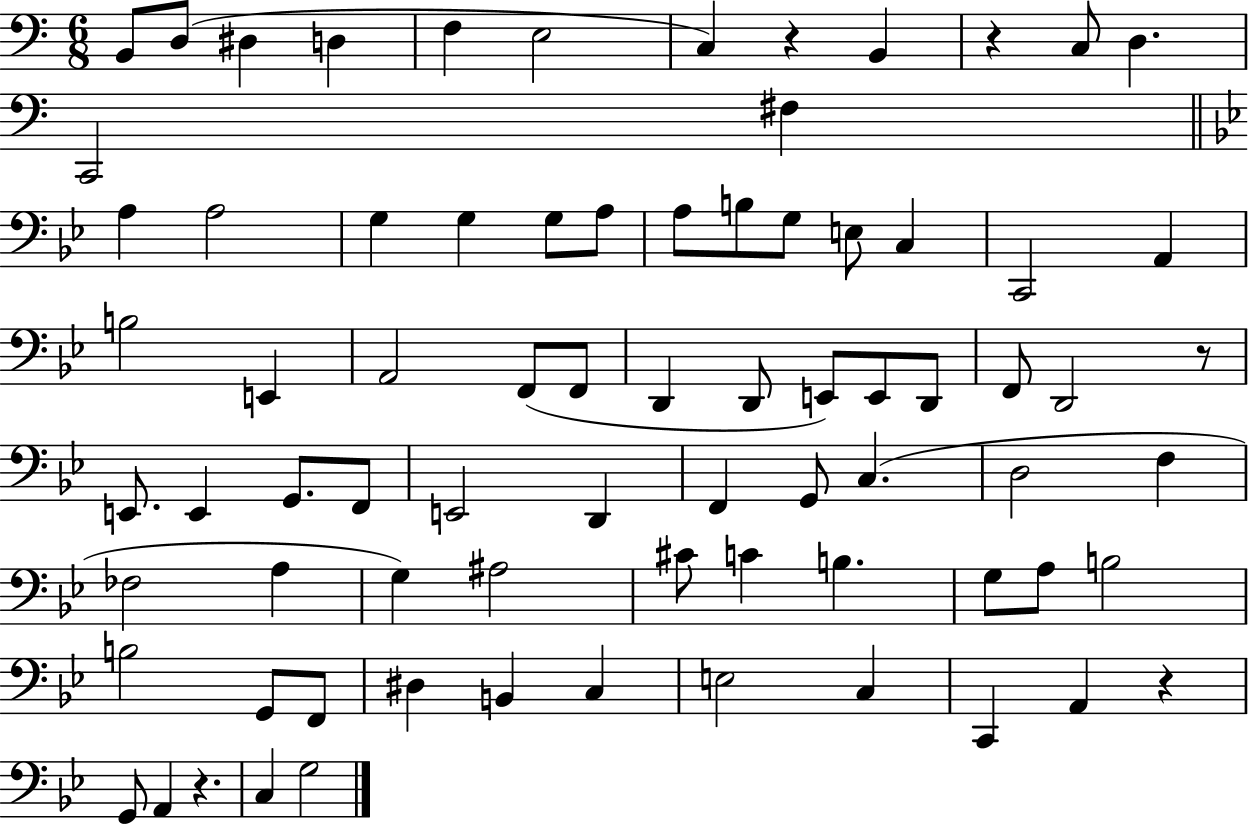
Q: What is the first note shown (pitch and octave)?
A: B2